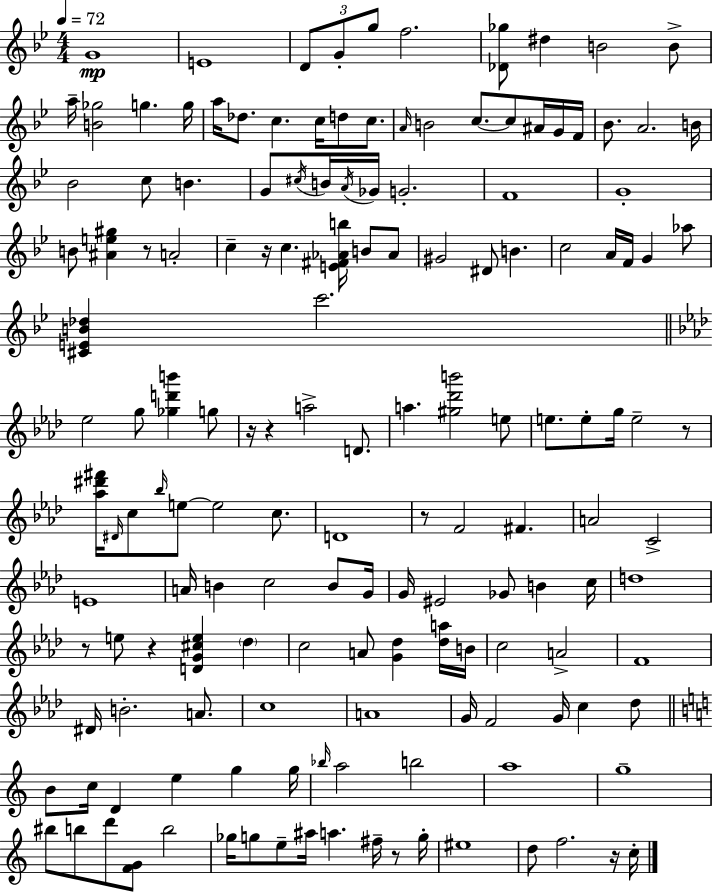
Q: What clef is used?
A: treble